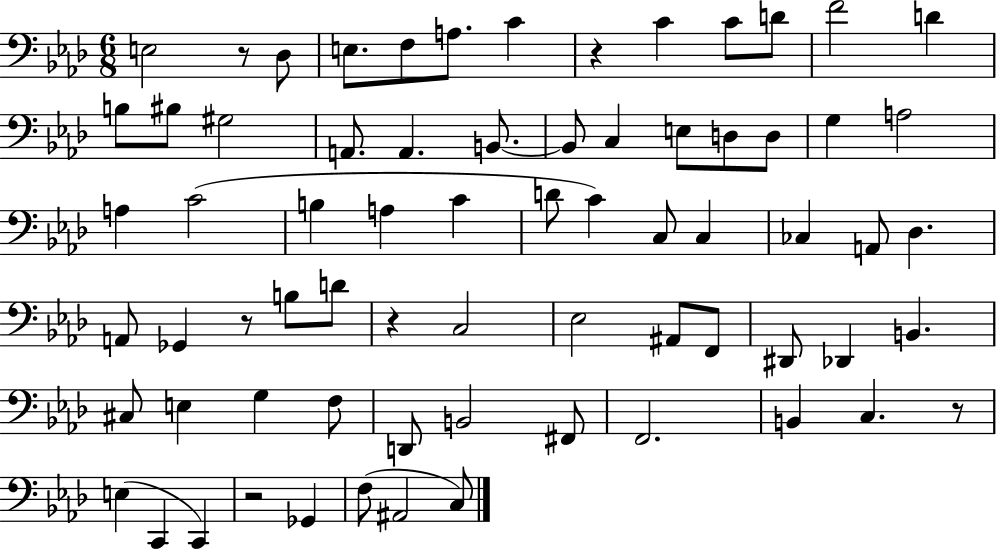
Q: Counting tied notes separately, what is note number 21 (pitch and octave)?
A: D3